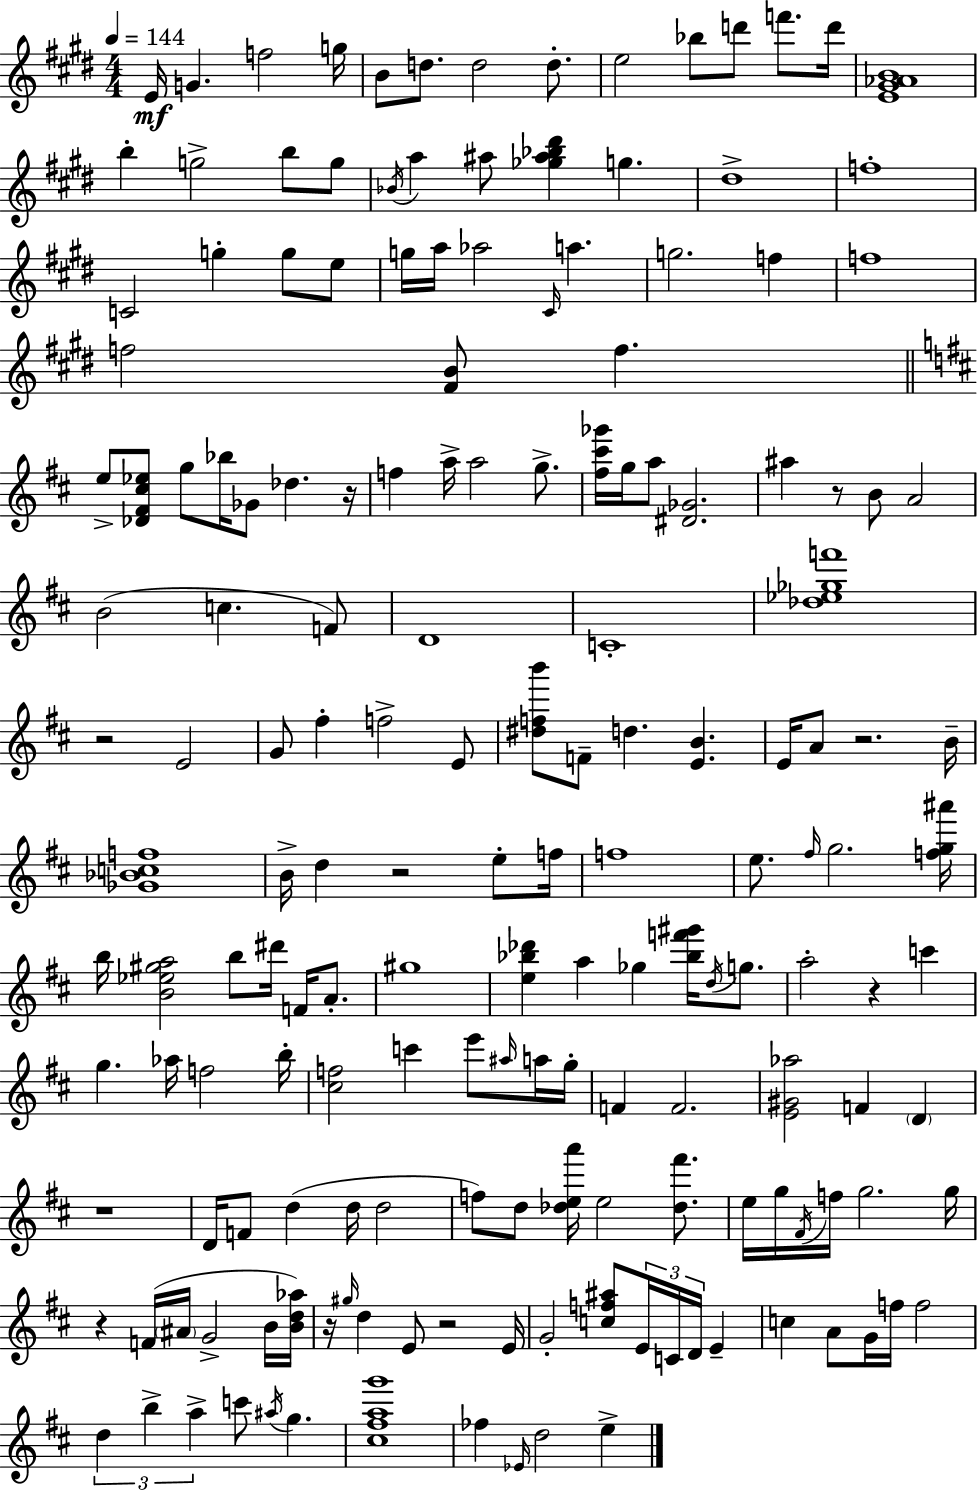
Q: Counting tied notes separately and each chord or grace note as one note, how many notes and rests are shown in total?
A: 172